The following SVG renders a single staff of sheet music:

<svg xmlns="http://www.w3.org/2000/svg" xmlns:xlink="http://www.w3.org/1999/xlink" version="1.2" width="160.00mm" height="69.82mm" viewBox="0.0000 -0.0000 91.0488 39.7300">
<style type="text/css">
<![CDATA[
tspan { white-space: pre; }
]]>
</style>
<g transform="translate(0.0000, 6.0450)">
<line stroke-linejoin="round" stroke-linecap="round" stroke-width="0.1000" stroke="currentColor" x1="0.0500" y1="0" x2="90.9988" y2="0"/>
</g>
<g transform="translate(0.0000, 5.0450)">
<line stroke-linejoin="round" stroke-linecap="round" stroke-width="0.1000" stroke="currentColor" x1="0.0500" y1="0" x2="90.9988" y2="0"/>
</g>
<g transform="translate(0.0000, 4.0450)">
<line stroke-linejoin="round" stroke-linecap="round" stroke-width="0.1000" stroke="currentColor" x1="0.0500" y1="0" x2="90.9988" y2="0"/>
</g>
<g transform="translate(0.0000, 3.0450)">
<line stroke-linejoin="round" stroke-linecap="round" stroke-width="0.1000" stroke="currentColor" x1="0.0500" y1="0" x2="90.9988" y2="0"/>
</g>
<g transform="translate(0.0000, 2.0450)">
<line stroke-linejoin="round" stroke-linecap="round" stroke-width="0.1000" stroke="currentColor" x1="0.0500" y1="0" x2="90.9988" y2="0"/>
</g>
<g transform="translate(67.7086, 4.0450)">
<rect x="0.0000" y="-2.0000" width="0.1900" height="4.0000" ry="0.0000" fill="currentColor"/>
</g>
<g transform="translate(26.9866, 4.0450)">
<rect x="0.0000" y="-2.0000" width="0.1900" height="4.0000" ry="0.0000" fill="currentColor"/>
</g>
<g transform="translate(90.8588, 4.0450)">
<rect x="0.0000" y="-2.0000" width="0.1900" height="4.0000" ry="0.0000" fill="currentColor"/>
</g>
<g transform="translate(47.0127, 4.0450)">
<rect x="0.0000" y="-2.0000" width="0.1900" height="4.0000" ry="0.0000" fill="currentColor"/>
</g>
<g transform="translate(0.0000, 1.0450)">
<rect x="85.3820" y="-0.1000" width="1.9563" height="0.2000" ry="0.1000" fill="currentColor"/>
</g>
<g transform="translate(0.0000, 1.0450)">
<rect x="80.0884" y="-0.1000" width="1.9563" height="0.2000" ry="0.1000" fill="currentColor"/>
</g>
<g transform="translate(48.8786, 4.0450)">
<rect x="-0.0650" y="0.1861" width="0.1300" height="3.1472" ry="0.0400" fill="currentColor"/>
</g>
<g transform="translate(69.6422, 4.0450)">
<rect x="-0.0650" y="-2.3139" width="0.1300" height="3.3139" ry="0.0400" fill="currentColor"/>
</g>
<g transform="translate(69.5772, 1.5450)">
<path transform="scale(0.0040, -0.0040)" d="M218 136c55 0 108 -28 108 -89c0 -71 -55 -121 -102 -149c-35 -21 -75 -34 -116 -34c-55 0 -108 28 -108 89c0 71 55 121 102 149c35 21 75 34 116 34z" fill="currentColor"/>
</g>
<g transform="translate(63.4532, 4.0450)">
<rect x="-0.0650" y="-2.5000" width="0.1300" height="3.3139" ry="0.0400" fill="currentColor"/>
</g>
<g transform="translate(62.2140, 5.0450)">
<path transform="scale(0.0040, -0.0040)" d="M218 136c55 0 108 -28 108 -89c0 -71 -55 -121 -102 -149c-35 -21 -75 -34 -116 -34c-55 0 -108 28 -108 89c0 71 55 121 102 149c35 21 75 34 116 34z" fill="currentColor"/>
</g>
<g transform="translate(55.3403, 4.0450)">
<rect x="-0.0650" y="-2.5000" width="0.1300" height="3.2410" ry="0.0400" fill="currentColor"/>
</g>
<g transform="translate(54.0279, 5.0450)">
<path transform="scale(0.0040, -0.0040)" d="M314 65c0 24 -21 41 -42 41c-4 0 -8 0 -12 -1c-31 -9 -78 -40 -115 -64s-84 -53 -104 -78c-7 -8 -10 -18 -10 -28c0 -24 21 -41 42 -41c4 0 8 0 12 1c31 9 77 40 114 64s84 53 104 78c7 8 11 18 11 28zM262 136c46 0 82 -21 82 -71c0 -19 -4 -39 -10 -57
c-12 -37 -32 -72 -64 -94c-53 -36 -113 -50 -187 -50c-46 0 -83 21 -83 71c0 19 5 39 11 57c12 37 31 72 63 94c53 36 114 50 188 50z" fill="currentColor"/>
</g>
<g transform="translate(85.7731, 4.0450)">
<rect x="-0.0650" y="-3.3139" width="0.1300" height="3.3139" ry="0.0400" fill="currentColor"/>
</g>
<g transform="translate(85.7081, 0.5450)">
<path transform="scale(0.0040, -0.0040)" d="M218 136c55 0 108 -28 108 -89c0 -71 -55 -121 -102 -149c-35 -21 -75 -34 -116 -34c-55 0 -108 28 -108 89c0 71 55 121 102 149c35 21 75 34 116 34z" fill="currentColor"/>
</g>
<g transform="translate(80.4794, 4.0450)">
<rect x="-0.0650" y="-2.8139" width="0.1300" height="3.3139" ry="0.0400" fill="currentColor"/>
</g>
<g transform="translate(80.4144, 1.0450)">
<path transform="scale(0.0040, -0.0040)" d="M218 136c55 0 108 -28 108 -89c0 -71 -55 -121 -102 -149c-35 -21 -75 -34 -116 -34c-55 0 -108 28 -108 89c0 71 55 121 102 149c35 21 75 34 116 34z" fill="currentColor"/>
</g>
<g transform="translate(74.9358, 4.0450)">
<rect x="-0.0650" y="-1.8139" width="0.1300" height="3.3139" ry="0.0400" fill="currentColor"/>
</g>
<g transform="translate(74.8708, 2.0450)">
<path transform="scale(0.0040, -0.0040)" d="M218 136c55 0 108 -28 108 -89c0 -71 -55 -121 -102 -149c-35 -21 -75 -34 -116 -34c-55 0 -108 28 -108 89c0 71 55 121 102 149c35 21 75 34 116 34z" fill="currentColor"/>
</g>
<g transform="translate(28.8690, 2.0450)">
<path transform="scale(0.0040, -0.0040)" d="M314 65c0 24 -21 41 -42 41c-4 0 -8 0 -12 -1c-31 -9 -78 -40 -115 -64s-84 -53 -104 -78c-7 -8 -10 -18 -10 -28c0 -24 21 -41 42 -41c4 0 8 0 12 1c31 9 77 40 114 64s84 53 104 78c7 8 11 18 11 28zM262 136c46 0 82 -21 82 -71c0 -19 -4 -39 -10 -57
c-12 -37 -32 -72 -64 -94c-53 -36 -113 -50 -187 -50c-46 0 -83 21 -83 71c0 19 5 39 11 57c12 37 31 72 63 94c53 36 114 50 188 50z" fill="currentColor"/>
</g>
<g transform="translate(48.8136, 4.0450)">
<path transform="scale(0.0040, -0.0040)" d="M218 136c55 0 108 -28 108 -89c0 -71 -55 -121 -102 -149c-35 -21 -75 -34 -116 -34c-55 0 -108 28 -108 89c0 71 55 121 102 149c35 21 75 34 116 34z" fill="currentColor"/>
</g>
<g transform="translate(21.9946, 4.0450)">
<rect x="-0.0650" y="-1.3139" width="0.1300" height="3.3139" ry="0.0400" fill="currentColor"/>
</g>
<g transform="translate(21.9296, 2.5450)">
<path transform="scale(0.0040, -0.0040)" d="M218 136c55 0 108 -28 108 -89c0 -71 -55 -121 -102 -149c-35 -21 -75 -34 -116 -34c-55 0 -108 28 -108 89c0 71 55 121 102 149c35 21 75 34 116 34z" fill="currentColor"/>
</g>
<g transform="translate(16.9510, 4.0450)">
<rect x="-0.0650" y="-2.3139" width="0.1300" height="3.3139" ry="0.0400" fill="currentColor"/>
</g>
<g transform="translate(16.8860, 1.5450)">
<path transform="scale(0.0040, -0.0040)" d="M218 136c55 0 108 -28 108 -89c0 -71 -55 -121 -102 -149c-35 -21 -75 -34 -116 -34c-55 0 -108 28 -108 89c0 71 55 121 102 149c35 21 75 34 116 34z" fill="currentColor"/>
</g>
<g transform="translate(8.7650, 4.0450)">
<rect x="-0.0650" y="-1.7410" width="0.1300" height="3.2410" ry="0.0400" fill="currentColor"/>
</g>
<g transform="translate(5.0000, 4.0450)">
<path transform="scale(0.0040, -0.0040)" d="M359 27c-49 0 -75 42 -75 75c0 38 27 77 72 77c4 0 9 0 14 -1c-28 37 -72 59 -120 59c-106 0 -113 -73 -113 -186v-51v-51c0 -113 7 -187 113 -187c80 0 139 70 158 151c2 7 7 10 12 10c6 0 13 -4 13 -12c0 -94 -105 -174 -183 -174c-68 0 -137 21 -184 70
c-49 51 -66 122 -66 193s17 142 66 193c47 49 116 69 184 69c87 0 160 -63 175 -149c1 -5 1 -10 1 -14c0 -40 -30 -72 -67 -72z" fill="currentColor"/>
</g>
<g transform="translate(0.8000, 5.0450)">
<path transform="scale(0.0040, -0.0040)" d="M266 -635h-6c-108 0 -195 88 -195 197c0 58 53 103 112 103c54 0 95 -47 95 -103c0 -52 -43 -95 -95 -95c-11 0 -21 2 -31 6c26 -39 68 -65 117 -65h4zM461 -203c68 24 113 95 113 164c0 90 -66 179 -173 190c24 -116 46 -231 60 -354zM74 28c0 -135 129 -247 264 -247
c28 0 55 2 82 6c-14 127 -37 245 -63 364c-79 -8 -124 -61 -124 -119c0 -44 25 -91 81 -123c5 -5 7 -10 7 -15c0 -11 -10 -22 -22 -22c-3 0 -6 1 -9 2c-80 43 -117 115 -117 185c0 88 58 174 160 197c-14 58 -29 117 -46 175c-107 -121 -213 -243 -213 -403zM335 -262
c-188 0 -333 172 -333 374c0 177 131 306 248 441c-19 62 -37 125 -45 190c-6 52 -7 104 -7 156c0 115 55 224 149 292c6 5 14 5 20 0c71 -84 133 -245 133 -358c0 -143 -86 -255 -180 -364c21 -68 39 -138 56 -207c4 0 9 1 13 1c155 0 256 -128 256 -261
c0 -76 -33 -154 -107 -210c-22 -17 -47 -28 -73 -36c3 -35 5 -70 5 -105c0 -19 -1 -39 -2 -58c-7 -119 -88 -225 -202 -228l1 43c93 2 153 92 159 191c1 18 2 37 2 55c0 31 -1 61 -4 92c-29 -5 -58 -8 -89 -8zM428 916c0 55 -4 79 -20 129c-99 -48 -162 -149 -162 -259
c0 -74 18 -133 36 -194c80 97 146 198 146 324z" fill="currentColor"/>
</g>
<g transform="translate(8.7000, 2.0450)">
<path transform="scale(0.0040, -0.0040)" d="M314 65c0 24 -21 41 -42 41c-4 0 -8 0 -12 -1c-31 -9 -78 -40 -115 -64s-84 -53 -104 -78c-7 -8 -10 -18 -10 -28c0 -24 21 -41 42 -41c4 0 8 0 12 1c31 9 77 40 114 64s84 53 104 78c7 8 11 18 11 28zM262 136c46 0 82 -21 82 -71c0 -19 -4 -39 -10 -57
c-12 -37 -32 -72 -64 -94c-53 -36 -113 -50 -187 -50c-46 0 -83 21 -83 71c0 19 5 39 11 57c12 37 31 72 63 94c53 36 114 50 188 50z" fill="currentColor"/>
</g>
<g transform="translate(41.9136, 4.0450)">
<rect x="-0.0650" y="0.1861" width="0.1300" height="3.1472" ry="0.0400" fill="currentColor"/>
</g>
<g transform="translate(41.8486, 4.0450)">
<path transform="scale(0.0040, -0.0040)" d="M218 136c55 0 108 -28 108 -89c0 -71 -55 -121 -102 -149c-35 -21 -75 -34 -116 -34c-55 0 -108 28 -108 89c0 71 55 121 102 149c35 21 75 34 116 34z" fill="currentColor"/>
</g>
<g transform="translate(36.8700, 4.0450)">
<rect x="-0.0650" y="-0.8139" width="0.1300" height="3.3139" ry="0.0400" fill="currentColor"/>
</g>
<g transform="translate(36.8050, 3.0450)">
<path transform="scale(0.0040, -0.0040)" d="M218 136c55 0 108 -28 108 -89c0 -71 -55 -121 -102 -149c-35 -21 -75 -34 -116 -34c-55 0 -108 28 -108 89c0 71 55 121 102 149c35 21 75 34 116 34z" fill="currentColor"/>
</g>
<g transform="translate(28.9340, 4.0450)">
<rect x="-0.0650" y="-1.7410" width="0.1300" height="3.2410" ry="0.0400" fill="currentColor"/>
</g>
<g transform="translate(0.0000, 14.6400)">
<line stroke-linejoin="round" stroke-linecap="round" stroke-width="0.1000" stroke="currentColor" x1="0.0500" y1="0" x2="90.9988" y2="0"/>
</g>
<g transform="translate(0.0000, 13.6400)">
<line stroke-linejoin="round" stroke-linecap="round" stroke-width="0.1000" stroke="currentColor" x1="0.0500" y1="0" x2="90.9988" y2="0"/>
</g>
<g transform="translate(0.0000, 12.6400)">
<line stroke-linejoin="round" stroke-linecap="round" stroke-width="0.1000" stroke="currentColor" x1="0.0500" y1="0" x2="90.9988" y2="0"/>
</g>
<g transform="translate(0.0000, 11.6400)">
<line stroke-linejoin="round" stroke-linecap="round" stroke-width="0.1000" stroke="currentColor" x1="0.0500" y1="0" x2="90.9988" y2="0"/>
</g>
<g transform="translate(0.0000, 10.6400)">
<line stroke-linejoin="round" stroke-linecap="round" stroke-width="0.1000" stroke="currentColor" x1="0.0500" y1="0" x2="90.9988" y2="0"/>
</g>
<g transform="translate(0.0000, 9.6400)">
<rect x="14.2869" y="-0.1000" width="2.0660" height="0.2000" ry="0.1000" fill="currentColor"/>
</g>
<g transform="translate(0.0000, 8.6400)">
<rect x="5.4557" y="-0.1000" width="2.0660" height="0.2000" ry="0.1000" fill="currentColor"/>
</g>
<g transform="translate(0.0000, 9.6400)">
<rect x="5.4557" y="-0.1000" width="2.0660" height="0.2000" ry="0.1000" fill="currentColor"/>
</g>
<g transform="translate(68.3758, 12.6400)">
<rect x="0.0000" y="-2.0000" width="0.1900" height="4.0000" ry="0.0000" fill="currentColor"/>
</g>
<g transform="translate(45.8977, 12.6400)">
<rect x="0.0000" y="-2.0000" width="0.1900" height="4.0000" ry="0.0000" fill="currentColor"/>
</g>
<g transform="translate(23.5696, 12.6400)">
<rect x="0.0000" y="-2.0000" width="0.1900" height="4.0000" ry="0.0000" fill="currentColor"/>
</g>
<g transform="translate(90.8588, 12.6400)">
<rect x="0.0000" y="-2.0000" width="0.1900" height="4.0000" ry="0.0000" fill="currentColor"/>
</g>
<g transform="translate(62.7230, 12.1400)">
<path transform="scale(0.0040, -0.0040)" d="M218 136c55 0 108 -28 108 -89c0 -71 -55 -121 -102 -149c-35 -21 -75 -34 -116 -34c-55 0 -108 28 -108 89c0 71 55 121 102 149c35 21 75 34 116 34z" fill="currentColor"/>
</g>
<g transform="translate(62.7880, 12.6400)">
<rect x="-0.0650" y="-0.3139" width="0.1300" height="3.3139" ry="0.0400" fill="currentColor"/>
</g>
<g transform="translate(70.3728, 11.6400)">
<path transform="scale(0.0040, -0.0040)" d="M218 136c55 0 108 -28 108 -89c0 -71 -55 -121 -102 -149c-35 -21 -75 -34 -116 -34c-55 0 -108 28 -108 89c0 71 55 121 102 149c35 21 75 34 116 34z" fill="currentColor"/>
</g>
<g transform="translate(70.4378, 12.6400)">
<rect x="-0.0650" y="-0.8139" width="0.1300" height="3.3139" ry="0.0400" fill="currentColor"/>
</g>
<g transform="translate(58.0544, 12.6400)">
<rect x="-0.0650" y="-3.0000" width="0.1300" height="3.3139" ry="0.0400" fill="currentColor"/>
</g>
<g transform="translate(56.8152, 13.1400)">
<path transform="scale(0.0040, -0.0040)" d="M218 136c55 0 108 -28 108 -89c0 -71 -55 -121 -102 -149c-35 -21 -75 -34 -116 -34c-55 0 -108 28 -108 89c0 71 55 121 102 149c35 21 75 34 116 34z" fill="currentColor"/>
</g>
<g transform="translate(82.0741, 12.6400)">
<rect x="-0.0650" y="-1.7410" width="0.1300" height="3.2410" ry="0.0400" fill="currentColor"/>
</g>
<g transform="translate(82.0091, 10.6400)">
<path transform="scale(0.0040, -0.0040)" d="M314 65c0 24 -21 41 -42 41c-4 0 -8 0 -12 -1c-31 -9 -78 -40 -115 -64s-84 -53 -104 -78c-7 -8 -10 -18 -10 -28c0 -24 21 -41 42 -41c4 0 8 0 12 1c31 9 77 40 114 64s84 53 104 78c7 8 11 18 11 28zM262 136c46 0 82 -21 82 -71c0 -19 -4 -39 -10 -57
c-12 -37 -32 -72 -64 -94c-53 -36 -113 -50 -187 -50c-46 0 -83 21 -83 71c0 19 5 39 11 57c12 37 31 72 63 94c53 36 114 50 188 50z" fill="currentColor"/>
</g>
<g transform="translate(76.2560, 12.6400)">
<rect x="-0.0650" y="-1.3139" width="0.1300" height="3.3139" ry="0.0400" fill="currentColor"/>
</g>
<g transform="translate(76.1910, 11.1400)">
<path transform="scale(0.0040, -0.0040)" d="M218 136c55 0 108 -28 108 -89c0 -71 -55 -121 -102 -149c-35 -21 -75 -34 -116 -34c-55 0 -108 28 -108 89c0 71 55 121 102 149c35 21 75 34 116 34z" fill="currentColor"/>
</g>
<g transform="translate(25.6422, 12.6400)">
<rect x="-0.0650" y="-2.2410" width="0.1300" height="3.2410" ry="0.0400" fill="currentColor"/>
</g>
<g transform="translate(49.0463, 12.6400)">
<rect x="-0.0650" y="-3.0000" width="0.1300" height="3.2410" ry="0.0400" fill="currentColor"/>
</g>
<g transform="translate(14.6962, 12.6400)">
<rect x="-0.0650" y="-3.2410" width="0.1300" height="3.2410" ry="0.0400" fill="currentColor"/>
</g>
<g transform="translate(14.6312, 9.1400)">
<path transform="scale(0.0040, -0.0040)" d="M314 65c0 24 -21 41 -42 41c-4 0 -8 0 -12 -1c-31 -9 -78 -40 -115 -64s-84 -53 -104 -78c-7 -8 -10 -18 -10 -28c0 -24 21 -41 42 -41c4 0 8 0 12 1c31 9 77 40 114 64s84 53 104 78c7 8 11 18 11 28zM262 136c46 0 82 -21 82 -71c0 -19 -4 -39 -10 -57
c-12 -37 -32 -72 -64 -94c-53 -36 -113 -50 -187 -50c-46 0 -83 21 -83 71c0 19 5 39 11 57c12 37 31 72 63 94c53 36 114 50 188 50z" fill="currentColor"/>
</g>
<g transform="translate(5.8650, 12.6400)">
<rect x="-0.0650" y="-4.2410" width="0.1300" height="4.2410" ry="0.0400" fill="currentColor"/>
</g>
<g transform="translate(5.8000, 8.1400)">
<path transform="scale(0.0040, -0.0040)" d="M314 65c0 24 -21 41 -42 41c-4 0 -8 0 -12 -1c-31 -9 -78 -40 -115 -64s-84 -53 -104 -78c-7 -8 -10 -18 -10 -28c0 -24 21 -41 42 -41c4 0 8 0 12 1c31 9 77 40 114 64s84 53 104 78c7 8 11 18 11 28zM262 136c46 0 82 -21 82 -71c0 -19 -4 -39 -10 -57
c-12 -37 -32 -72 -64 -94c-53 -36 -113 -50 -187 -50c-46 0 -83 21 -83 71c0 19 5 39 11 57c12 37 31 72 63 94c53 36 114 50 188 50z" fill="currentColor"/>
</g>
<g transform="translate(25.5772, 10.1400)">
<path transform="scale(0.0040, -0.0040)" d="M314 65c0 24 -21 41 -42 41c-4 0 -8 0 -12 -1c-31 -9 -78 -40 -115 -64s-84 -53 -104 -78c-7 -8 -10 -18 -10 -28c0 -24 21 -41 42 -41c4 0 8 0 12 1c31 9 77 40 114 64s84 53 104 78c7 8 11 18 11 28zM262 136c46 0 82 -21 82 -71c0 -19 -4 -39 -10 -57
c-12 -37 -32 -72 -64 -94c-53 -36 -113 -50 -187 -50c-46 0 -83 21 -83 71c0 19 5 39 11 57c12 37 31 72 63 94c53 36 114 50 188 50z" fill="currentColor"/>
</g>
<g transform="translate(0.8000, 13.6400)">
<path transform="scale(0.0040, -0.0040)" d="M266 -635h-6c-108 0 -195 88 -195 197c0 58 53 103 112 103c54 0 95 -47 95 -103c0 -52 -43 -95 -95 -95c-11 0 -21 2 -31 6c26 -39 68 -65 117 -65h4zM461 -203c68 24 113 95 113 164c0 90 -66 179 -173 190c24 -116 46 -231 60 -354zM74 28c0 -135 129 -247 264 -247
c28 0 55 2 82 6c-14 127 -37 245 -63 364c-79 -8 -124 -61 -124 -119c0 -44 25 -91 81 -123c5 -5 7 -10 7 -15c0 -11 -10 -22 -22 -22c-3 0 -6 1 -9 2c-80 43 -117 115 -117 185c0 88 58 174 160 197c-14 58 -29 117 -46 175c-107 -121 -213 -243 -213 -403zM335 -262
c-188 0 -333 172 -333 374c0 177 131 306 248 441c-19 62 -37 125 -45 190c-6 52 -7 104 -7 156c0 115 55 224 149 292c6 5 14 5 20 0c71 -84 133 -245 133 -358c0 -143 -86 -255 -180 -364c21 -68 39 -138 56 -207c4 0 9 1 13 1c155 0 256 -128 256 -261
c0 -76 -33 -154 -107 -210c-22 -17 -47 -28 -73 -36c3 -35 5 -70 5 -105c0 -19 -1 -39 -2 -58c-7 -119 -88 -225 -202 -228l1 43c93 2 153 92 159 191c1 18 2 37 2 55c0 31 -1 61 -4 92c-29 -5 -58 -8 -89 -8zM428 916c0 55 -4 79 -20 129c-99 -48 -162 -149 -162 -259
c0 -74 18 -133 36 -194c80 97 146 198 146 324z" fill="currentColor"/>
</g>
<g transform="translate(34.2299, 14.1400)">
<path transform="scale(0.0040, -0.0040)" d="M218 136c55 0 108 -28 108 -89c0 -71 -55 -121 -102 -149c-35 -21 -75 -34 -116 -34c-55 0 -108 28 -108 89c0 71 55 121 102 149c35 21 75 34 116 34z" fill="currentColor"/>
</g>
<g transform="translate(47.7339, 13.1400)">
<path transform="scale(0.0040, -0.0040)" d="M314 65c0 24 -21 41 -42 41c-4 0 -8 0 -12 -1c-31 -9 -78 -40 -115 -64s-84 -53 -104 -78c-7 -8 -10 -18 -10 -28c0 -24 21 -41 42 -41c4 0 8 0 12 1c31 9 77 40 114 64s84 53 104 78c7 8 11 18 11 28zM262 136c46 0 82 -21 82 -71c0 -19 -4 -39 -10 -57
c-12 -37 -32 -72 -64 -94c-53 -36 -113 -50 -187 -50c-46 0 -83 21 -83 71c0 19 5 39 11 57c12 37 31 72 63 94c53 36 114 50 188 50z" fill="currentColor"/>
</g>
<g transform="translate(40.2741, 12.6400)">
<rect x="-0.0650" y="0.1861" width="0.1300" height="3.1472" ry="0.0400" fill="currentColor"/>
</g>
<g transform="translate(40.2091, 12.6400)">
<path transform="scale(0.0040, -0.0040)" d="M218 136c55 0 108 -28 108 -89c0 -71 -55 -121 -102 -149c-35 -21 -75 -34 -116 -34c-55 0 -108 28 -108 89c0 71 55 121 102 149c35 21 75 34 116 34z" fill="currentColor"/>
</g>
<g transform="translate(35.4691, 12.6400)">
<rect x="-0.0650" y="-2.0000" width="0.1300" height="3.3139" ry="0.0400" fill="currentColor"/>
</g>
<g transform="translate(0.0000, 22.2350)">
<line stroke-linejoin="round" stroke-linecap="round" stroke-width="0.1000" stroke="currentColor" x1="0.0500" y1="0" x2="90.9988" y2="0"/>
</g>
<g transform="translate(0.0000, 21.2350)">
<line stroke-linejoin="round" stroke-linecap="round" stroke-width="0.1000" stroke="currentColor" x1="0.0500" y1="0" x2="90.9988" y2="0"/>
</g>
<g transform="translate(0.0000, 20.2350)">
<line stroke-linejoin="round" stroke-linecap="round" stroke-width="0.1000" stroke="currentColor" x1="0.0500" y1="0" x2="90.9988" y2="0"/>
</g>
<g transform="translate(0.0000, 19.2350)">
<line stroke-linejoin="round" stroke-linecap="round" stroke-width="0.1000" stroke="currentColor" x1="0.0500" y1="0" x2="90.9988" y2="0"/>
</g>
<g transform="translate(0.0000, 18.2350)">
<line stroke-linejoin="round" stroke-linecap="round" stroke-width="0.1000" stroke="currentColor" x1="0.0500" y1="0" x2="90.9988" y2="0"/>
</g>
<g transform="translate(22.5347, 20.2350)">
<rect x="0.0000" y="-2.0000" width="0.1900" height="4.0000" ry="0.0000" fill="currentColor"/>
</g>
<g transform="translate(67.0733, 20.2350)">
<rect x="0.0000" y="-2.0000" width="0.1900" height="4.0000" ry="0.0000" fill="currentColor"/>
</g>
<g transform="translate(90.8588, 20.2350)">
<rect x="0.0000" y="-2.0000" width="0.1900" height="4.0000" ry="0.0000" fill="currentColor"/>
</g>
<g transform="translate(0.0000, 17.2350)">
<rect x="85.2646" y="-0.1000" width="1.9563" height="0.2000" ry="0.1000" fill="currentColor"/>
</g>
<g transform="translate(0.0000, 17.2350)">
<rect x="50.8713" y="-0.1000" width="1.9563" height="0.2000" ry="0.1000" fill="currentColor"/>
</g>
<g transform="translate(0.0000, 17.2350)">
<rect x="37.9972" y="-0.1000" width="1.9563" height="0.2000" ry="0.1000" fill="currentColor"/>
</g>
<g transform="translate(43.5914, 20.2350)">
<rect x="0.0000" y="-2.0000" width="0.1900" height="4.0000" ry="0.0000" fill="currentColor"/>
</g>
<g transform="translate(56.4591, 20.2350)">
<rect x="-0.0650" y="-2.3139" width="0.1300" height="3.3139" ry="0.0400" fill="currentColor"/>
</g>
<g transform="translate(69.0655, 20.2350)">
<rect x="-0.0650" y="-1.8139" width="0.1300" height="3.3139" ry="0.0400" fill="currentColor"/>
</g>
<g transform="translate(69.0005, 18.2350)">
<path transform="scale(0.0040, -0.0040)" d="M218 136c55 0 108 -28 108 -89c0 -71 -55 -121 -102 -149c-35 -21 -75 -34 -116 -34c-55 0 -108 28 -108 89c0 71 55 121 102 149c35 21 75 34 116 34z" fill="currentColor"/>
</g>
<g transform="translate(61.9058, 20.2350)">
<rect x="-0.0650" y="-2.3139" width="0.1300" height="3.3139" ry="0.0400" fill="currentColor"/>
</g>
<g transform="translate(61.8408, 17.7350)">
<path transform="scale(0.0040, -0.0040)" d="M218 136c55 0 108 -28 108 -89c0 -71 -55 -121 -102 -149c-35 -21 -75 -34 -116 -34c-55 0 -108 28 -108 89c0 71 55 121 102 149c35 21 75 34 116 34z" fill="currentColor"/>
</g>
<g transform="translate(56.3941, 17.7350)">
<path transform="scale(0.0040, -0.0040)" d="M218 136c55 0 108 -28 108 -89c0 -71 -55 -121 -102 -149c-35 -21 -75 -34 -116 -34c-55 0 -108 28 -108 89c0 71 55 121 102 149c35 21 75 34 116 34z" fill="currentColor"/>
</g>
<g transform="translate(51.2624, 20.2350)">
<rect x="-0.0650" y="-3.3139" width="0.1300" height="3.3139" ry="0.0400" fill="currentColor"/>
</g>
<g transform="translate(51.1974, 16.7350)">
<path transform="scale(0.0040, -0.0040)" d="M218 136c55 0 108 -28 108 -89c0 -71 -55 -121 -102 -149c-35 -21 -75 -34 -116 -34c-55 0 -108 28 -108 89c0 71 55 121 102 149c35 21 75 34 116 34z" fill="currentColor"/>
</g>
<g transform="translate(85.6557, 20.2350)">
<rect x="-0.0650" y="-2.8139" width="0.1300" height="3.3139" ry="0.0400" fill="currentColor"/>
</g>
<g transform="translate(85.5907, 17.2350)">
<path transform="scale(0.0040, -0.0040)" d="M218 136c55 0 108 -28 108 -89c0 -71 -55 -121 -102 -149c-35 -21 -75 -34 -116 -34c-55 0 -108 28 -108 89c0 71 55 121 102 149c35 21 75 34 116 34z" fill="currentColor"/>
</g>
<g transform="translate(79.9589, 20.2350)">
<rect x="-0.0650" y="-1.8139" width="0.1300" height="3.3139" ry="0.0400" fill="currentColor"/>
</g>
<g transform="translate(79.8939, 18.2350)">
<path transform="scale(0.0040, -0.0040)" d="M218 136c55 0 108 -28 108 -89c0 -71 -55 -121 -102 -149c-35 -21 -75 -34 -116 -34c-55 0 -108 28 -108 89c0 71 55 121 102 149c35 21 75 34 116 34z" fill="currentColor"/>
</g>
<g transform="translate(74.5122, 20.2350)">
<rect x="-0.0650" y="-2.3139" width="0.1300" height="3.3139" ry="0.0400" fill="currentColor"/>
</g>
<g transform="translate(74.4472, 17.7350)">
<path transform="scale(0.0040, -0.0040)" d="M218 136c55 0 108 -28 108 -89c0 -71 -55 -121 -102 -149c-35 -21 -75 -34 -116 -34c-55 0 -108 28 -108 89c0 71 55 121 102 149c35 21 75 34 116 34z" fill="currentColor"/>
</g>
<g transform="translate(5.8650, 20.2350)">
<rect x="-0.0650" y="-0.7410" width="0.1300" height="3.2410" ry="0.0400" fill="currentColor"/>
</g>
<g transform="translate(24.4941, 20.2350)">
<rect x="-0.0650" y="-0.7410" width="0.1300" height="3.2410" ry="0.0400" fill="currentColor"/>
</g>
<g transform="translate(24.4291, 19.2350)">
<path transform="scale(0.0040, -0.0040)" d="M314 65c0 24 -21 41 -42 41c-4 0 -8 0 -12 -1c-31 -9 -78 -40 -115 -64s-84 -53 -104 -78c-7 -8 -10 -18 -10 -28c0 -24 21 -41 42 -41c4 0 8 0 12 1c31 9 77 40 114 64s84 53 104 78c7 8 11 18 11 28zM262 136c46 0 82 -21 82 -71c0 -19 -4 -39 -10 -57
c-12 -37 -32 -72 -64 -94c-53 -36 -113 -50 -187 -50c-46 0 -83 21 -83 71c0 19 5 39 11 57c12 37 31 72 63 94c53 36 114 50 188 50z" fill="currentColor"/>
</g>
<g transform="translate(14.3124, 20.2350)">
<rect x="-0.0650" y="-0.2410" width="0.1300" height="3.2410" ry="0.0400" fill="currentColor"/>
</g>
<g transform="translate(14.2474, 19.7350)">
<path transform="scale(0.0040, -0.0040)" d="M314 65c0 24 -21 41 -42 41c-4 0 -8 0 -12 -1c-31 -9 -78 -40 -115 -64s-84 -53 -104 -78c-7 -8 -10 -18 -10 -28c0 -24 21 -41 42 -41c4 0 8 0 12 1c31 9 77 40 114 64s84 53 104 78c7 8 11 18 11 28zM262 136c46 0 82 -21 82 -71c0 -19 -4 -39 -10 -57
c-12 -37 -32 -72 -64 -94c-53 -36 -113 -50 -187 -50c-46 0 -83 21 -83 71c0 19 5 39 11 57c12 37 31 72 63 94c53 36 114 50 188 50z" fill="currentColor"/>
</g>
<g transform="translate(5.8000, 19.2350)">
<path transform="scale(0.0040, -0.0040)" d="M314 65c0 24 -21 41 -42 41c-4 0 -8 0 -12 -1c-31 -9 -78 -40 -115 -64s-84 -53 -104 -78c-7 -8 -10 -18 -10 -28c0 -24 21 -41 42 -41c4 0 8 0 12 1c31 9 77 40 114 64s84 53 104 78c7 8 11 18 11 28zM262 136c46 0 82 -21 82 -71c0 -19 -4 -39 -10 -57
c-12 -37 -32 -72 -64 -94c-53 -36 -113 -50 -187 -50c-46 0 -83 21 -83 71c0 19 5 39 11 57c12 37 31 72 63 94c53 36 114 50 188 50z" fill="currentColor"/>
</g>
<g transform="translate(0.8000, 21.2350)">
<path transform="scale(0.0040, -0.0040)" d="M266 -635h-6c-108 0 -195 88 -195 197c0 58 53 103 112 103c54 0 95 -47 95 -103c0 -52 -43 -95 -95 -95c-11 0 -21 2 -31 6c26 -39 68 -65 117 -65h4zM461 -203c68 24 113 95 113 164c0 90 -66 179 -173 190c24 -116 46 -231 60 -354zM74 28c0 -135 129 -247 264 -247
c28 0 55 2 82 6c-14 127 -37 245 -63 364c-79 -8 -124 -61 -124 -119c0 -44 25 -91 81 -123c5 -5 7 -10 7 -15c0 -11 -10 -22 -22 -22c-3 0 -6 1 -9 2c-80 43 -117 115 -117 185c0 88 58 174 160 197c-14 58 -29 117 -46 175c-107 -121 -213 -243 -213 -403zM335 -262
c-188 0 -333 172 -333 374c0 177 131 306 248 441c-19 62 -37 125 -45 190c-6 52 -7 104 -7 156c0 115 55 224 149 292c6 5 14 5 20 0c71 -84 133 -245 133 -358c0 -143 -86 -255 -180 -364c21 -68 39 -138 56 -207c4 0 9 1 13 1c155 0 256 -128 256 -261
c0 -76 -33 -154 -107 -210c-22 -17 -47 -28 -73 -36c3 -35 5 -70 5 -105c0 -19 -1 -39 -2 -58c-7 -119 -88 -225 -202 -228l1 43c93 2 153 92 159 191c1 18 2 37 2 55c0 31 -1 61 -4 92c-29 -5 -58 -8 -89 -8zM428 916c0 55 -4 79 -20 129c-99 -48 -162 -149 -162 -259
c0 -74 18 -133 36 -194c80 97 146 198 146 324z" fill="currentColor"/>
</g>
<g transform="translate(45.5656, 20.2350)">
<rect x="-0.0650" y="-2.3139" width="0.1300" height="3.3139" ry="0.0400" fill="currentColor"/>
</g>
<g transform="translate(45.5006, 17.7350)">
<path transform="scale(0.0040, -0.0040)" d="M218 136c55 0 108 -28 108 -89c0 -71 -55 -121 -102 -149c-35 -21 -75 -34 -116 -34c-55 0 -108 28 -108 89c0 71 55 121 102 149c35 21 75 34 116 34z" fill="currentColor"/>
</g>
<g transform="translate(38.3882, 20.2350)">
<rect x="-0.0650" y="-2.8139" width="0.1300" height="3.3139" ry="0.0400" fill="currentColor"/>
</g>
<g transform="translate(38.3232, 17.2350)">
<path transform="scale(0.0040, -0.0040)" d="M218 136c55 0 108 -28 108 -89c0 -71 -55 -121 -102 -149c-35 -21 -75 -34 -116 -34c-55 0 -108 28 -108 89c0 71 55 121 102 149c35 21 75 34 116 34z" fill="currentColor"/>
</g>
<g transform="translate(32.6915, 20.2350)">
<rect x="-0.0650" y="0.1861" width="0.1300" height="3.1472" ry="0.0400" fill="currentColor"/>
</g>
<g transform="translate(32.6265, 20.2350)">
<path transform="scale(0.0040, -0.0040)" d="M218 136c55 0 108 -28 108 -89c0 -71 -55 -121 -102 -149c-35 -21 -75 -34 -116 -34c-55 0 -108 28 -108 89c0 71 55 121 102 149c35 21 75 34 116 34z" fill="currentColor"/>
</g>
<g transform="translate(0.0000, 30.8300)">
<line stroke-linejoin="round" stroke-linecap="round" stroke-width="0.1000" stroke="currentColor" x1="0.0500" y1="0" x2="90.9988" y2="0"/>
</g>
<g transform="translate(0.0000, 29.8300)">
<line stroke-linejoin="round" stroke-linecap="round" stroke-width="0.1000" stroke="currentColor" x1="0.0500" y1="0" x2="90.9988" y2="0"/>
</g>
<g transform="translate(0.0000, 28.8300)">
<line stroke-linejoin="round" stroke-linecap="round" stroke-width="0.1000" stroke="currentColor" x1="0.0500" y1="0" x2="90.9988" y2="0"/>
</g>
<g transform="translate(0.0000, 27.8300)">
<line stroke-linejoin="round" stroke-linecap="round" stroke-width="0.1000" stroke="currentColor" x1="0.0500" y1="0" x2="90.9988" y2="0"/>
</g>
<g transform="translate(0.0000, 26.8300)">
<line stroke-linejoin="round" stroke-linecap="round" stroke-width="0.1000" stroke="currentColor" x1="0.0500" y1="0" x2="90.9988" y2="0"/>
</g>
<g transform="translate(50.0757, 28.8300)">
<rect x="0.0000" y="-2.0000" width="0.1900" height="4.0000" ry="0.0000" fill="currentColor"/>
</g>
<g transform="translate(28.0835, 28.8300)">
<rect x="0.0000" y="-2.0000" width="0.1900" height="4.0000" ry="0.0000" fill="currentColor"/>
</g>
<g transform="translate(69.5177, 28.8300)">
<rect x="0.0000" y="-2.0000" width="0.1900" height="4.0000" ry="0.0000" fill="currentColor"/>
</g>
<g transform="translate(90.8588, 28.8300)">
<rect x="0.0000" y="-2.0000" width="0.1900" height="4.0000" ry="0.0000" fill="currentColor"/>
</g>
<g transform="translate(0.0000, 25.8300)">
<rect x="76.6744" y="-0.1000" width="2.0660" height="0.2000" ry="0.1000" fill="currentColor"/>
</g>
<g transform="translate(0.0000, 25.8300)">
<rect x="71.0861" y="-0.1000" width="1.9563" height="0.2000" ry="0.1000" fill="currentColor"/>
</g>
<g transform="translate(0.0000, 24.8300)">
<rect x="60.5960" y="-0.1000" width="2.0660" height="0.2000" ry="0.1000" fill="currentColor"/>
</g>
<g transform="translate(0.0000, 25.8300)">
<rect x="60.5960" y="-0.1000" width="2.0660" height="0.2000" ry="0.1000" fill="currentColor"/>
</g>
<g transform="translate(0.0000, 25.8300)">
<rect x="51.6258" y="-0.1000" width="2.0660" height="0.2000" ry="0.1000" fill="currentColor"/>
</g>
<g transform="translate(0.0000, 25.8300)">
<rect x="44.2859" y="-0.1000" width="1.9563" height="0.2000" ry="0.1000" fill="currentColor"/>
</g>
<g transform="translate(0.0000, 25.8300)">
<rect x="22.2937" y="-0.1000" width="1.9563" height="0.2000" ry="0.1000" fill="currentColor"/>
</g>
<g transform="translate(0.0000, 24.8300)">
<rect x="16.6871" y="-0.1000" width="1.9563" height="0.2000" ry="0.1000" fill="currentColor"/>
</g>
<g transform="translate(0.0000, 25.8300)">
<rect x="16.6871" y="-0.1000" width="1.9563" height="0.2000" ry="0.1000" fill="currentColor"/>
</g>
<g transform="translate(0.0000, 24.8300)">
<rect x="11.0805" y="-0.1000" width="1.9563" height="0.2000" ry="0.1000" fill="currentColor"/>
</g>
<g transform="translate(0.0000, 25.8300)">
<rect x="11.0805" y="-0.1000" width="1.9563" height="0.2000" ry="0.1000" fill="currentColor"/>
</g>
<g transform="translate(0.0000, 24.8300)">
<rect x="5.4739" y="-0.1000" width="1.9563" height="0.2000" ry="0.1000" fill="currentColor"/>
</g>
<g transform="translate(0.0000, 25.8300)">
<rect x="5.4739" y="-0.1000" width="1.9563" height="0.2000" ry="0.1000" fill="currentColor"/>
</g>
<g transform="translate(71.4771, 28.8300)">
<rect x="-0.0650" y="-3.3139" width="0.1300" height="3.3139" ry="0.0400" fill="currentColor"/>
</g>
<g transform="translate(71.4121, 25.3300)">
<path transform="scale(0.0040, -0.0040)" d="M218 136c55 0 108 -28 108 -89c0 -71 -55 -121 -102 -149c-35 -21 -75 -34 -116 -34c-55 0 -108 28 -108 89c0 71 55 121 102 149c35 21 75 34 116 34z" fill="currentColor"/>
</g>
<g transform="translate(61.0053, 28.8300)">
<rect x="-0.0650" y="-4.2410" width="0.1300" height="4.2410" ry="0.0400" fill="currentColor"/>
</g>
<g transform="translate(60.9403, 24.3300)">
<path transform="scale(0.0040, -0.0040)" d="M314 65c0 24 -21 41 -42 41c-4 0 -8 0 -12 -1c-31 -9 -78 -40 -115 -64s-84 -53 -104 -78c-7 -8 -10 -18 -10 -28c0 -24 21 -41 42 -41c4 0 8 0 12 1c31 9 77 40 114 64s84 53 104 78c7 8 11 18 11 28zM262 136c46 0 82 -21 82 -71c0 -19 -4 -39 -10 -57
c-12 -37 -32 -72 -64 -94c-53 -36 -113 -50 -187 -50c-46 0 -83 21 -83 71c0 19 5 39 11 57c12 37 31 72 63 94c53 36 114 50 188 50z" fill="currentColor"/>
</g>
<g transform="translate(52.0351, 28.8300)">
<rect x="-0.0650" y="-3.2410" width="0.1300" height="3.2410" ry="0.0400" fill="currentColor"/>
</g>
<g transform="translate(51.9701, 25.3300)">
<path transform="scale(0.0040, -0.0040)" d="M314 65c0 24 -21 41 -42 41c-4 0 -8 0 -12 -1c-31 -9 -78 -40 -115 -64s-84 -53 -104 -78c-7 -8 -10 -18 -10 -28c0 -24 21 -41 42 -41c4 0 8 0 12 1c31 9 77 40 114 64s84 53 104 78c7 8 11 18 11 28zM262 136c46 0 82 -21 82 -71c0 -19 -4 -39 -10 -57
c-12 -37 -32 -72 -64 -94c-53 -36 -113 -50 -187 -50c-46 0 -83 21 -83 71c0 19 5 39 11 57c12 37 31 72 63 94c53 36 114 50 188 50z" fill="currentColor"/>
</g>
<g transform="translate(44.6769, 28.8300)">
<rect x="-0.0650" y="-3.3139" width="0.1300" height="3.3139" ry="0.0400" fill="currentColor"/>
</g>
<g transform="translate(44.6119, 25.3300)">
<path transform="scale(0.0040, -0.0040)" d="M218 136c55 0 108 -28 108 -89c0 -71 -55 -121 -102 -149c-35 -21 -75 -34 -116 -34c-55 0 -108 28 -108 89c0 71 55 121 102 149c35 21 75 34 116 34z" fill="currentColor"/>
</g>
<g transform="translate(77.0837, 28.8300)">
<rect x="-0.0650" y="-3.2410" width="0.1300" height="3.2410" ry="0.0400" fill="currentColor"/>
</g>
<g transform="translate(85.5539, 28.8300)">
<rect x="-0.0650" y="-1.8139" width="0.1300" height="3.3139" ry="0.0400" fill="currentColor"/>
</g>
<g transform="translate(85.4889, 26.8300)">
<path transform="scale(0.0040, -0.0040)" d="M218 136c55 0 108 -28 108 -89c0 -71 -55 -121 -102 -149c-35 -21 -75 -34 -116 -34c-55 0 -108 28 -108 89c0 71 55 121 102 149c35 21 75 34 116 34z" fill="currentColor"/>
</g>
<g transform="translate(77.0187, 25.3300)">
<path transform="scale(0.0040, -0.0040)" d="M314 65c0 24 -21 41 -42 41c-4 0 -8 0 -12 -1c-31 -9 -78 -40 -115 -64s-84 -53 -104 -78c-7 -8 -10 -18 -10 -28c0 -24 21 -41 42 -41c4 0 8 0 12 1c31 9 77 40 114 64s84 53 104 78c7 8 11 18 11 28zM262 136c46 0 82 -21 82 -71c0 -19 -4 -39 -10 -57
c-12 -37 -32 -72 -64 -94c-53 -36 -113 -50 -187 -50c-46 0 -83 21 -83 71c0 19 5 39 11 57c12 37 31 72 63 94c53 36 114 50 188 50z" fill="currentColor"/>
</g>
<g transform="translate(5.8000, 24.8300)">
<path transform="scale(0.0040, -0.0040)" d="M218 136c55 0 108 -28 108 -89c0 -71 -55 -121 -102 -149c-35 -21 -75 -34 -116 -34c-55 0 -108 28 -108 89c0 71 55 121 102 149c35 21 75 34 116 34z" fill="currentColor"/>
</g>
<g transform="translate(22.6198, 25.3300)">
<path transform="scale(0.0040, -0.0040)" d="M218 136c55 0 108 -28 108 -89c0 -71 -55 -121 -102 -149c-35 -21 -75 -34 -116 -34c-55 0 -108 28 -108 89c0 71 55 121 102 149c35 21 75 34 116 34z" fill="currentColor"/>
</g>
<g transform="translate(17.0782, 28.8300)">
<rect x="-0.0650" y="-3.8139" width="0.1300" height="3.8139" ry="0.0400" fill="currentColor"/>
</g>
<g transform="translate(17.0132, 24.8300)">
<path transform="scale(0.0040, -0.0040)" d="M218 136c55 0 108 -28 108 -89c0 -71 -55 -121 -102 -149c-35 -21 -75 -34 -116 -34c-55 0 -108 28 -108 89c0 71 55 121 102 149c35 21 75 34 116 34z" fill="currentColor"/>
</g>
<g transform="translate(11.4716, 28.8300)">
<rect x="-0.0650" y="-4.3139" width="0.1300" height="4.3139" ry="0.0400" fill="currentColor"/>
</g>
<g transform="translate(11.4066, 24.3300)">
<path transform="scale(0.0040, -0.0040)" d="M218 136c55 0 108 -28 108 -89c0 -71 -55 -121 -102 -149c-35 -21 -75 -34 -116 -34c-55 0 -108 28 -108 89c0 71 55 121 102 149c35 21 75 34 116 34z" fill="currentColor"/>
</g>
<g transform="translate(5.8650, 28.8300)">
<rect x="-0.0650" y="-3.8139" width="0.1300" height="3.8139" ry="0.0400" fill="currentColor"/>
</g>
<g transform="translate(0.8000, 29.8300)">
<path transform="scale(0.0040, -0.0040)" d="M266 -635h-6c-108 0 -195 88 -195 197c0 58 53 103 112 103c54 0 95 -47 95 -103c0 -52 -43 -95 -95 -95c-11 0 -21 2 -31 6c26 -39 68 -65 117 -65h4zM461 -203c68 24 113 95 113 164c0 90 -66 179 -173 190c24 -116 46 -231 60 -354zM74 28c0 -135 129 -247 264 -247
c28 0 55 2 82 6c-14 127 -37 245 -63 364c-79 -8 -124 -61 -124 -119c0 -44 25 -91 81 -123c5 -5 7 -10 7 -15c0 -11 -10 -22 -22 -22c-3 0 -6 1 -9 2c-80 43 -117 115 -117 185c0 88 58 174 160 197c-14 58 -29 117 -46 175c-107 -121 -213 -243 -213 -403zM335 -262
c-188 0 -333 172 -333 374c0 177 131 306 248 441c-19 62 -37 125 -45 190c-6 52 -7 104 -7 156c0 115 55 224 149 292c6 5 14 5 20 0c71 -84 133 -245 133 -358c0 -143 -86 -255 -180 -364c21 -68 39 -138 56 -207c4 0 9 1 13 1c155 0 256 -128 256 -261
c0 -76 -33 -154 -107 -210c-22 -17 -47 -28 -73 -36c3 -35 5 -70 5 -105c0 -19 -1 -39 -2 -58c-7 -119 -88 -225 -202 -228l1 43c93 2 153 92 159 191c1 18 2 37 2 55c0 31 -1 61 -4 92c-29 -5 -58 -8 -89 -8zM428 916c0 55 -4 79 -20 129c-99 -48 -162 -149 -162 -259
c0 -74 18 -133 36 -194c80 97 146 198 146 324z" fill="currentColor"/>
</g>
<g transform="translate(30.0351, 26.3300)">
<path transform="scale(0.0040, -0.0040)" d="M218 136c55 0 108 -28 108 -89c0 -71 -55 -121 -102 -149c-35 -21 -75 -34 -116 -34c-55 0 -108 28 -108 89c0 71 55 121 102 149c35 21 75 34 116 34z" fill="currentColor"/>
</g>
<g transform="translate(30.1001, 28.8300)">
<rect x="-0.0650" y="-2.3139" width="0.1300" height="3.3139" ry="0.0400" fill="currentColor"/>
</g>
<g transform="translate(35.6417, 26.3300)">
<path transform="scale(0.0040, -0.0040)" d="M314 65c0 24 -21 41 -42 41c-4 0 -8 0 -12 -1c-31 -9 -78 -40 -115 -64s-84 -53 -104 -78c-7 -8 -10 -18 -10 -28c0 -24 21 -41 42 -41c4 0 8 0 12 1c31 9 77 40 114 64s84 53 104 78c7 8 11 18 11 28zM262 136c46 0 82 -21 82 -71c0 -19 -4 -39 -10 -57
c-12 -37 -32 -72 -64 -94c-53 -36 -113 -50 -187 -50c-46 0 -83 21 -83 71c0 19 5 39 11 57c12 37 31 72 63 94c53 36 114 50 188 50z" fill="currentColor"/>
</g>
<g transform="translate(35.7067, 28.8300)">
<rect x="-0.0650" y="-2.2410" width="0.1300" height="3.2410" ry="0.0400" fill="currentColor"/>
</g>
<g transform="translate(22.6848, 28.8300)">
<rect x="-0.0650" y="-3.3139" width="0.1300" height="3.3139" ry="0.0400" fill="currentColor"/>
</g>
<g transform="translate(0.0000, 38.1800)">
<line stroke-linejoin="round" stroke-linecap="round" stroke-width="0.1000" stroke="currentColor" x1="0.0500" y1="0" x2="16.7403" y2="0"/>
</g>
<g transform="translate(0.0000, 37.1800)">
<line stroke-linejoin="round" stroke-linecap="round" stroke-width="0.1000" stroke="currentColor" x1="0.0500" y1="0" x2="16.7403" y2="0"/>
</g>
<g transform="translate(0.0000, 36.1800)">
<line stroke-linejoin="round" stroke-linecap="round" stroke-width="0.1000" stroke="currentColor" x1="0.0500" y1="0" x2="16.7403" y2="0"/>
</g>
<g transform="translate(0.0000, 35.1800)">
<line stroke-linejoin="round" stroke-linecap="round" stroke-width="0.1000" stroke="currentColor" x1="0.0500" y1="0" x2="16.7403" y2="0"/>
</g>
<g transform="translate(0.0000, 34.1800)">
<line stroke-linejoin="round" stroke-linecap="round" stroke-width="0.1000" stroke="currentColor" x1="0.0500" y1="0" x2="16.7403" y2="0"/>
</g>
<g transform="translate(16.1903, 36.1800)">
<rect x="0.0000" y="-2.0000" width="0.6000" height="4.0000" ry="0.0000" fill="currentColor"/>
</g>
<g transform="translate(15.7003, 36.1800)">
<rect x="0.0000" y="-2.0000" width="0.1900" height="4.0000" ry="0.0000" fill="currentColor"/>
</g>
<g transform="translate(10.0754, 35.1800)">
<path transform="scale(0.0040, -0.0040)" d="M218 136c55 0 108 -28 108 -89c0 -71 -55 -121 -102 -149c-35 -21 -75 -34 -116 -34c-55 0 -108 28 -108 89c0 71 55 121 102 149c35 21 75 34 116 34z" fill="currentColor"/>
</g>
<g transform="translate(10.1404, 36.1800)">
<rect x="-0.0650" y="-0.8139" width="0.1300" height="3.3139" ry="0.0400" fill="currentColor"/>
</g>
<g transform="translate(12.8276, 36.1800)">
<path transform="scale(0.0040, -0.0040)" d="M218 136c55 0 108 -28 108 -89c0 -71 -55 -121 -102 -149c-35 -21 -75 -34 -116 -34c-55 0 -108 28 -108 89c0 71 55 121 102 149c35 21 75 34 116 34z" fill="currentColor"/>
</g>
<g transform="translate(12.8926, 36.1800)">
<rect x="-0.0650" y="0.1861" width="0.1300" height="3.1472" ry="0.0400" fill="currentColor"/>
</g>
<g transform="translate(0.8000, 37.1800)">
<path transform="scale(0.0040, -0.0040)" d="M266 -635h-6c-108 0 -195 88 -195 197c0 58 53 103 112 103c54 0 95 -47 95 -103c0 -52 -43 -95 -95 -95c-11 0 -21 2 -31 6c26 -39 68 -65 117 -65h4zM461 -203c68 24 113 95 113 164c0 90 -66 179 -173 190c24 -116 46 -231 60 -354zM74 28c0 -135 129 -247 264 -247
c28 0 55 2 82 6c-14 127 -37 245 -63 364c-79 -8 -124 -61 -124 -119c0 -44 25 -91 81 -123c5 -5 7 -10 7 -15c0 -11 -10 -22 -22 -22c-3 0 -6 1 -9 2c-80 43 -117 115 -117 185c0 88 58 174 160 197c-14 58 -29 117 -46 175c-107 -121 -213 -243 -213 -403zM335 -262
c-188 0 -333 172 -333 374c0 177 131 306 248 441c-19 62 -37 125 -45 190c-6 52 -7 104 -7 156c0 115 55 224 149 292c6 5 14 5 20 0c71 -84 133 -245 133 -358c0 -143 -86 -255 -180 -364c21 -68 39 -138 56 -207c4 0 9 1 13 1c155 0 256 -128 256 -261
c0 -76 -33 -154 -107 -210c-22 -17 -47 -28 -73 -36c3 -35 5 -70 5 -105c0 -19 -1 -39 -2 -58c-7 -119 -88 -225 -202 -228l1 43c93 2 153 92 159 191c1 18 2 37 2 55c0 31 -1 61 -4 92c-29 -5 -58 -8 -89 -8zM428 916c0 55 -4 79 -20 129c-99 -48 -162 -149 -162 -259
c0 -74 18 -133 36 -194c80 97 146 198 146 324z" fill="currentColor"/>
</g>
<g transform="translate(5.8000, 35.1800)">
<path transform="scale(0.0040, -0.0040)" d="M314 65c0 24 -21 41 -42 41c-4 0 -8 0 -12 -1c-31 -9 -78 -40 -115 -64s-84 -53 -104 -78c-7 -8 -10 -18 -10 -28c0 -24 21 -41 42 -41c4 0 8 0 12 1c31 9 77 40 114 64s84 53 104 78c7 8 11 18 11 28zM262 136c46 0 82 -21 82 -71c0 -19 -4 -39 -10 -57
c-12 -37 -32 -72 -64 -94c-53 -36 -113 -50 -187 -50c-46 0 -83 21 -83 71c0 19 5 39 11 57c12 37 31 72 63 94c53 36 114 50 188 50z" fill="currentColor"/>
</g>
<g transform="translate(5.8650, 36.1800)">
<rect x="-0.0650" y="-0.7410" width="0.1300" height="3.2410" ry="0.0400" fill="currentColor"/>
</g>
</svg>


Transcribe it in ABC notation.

X:1
T:
M:C
L:1/8
K:C
f4 g2 e2 | f4 d2 B2 | B2 G4 G2 | g2 f2 a2 b2 |
d'4 b4 | g4 F2 B2 | A4 A2 c2 | d2 e2 f4 |
d4 c4 | d4 B2 a2 | g2 b2 g2 g2 | f2 g2 f2 a2 |
c'2 d'2 c'2 b2 | g2 g4 b2 | b4 d'4 | b2 b4 f2 |
d4 d2 B2 |]